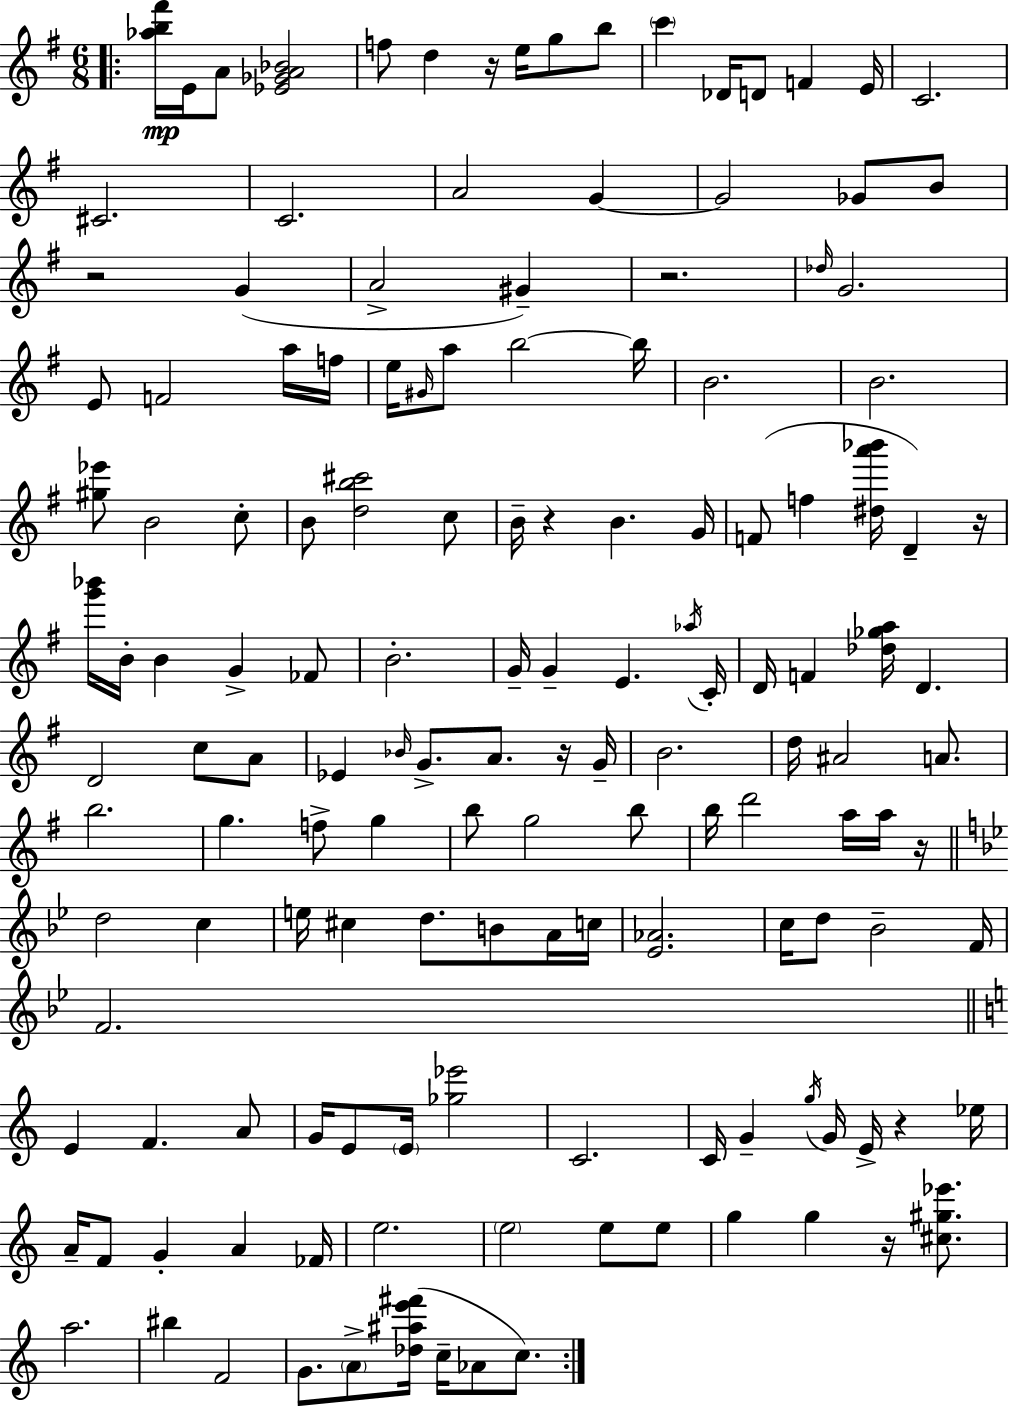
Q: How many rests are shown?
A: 9